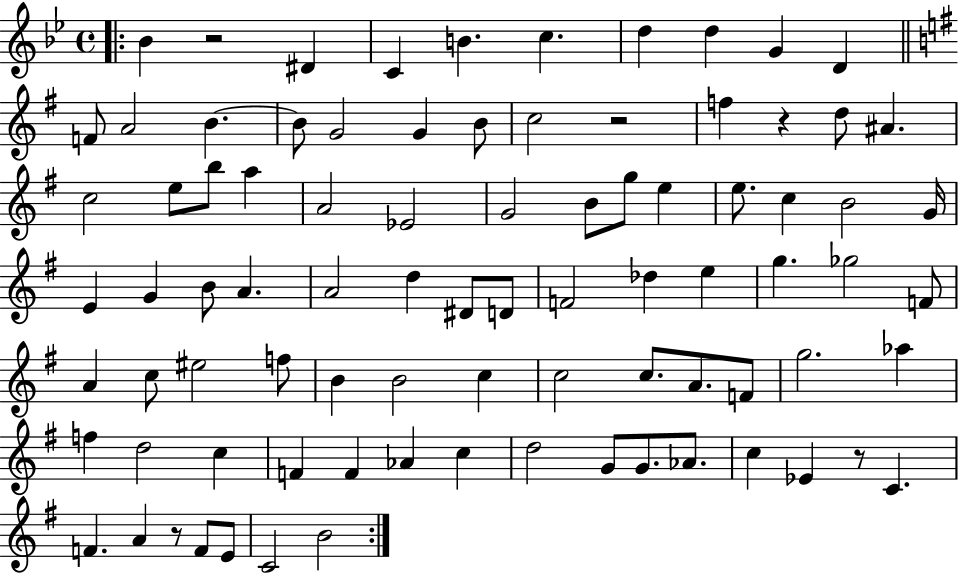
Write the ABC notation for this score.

X:1
T:
M:C
L:1/8
K:Bb
|: B2 z4 ^D2 | C2 =B3 c3 | d2 d2 G2 D2 ||
K:G
=F A4 B3- | B G4 G2 B | c4 z4 | =f2 z2 d ^A3 |
c4 e b a2 | A4 _E4 | G4 B g e2 | e3/2 c2 B4 G/2 |
E2 G2 B A3 | A4 d2 ^D =D | =F4 _d2 e2 | g3 _g4 =F |
A2 c ^e4 =f | B2 B4 c2 | c4 c3/2 A3/2 =F | g6 _a2 |
=f2 d4 c2 | =F2 =F2 _A2 c2 | d4 G G3/2 _A3/2 | c2 _E2 z C3 |
=F3 A2 z =F E | C4 B4 :|